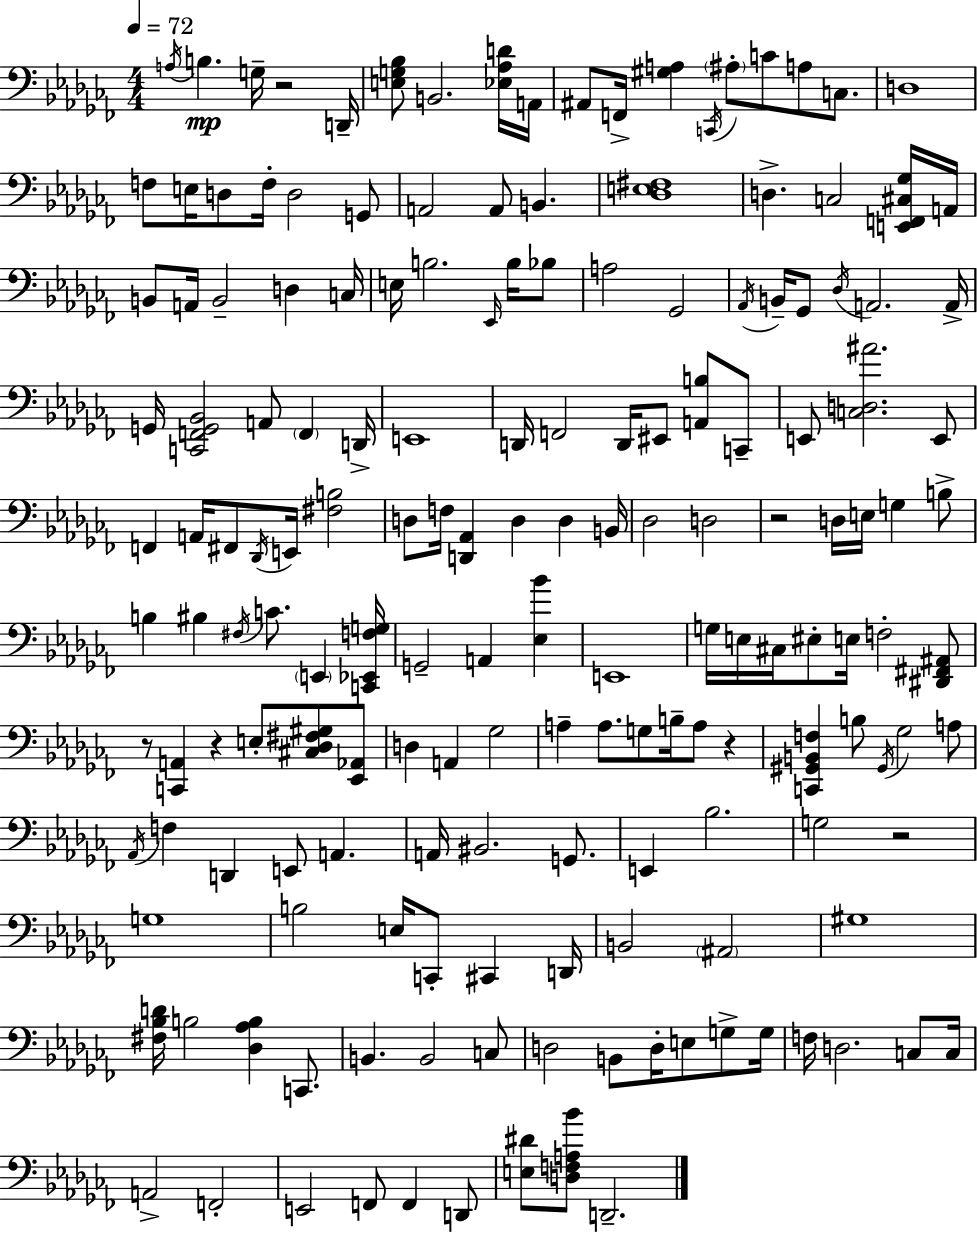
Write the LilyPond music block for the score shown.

{
  \clef bass
  \numericTimeSignature
  \time 4/4
  \key aes \minor
  \tempo 4 = 72
  \acciaccatura { a16 }\mp b4. g16-- r2 d,16-- | <e g bes>8 b,2. <ees aes d'>16 a,16 | ais,8 f,16-> <gis a>4 \acciaccatura { c,16 } \parenthesize ais8-. c'8 a8 c8. | d1 | \break f8 e16 d8 f16-. d2 g,8 | a,2 a,8 b,4. | <des e fis>1 | d4.-> c2 <e, f, cis ges>16 a,16 | \break b,8 a,16 b,2-- d4 c16 | e16 b2. \grace { ees,16 } b16 bes8 | a2 ges,2 | \acciaccatura { aes,16 } b,16-- ges,8 \acciaccatura { des16 } a,2. a,16-> | \break g,16 <c, f, g, bes,>2 a,8 \parenthesize f,4 d,16-> | e,1 | d,16 f,2 d,16 eis,8 <a, b>8 c,8-- | e,8 <c d ais'>2. e,8 | \break f,4 a,16 fis,8 \acciaccatura { des,16 } e,16 <fis b>2 | d8 f16 <d, aes,>4 d4 d4 b,16 | des2 d2 | r2 d16 e16 g4 b8-> | \break b4 bis4 \acciaccatura { fis16 } c'8. \parenthesize e,4 <c, ees, f g>16 | g,2-- a,4 <ees bes'>4 | e,1 | g16 e16 cis16 eis8-. e16 f2-. <dis, fis, ais,>8 | \break r8 <c, a,>4 r4 e8-. <cis des fis gis>8 <ees, aes,>8 | d4 a,4 ges2 | a4-- a8. g8 b16-- a8 r4 | <c, gis, b, f>4 b8 \acciaccatura { gis,16 } ges2 a8 | \break \acciaccatura { aes,16 } f4 d,4 e,8 a,4. | a,16 bis,2. g,8. | e,4 bes2. | g2 r2 | \break g1 | b2 e16 c,8-. cis,4 d,16 | b,2 \parenthesize ais,2 | gis1 | \break <fis bes d'>16 b2 <des aes b>4 c,8. | b,4. b,2 c8 | d2 b,8 d16-. e8 g8-> g16 | f16 d2. c8 c16 | \break a,2-> f,2-. | e,2 f,8 f,4 d,8 | <e dis'>8 <d f a bes'>8 d,2.-- | \bar "|."
}